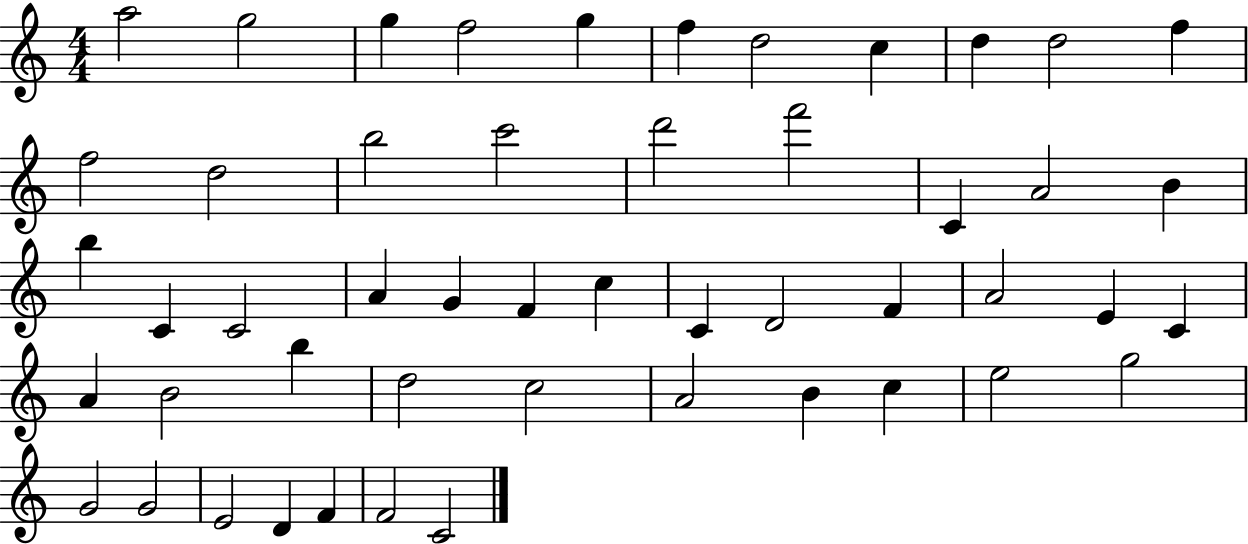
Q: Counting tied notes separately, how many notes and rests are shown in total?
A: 50